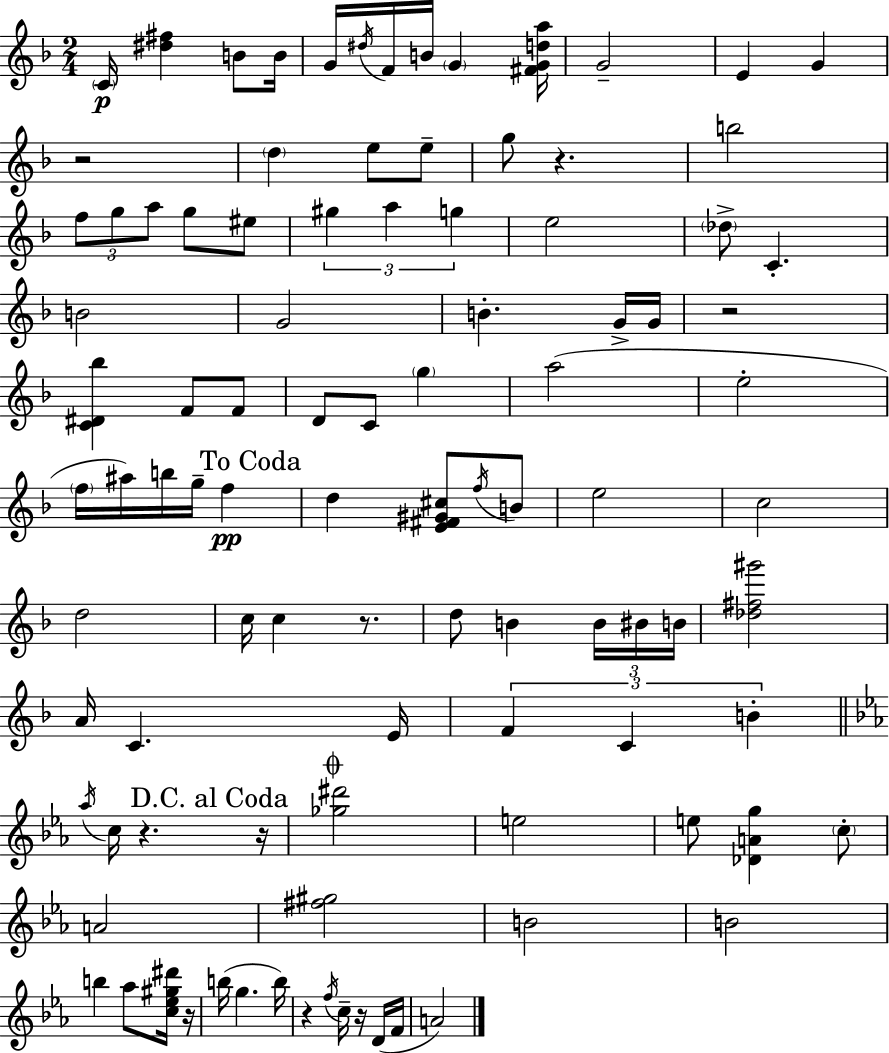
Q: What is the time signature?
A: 2/4